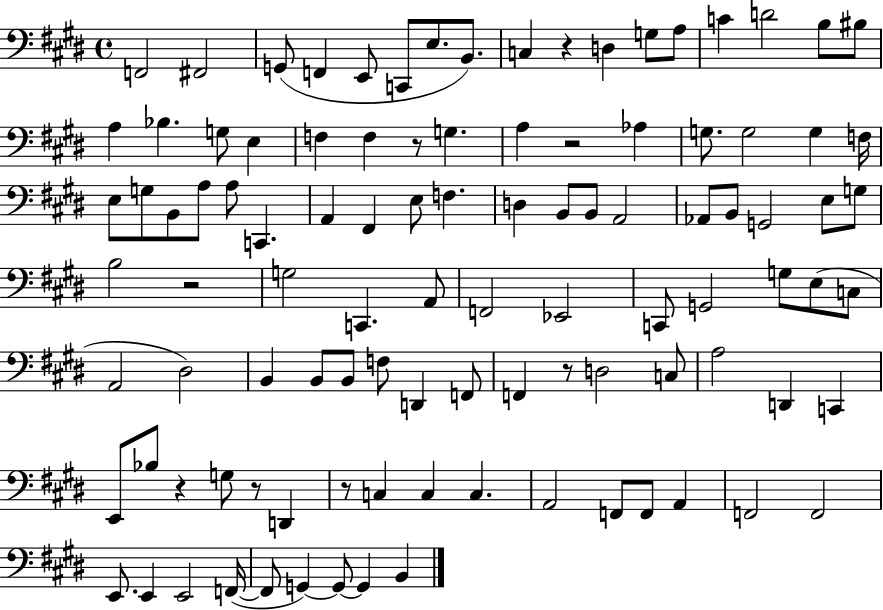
{
  \clef bass
  \time 4/4
  \defaultTimeSignature
  \key e \major
  f,2 fis,2 | g,8( f,4 e,8 c,8 e8. b,8.) | c4 r4 d4 g8 a8 | c'4 d'2 b8 bis8 | \break a4 bes4. g8 e4 | f4 f4 r8 g4. | a4 r2 aes4 | g8. g2 g4 f16 | \break e8 g8 b,8 a8 a8 c,4. | a,4 fis,4 e8 f4. | d4 b,8 b,8 a,2 | aes,8 b,8 g,2 e8 g8 | \break b2 r2 | g2 c,4. a,8 | f,2 ees,2 | c,8 g,2 g8 e8( c8 | \break a,2 dis2) | b,4 b,8 b,8 f8 d,4 f,8 | f,4 r8 d2 c8 | a2 d,4 c,4 | \break e,8 bes8 r4 g8 r8 d,4 | r8 c4 c4 c4. | a,2 f,8 f,8 a,4 | f,2 f,2 | \break e,8. e,4 e,2 f,16~( | f,8 g,4~) g,8~ g,4 b,4 | \bar "|."
}